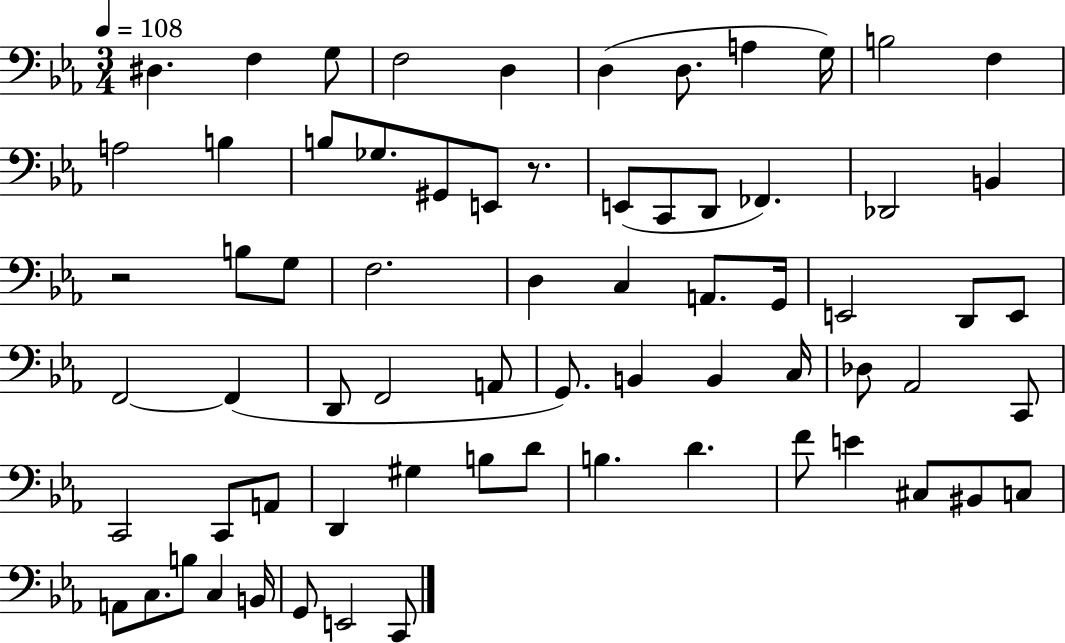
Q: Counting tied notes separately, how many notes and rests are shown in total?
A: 69